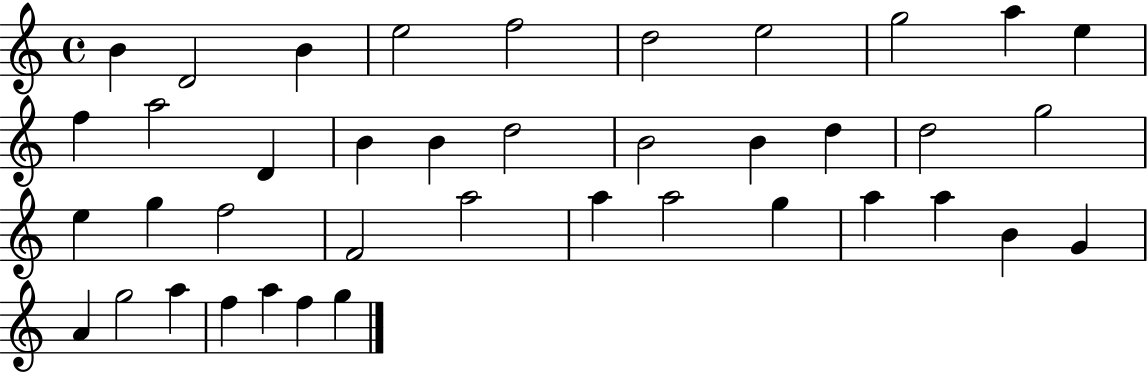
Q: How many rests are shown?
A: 0